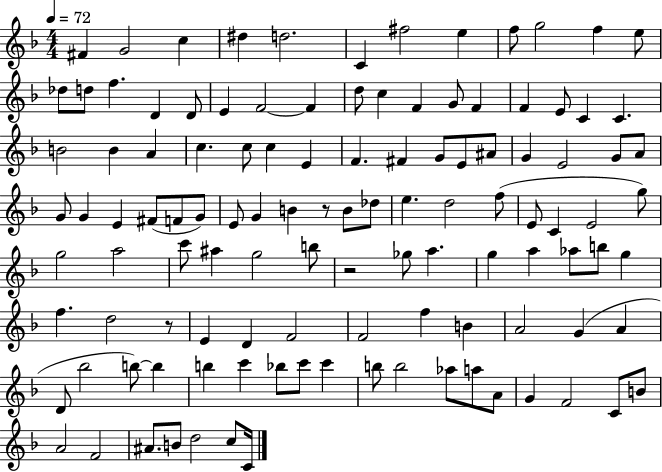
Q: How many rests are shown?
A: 3